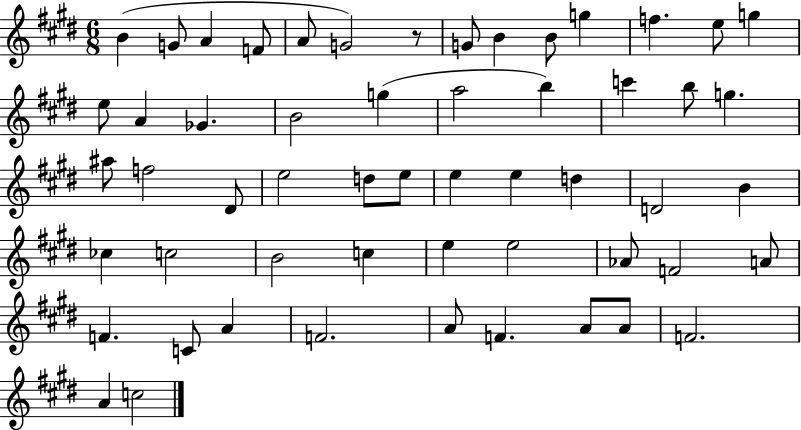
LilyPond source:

{
  \clef treble
  \numericTimeSignature
  \time 6/8
  \key e \major
  b'4( g'8 a'4 f'8 | a'8 g'2) r8 | g'8 b'4 b'8 g''4 | f''4. e''8 g''4 | \break e''8 a'4 ges'4. | b'2 g''4( | a''2 b''4) | c'''4 b''8 g''4. | \break ais''8 f''2 dis'8 | e''2 d''8 e''8 | e''4 e''4 d''4 | d'2 b'4 | \break ces''4 c''2 | b'2 c''4 | e''4 e''2 | aes'8 f'2 a'8 | \break f'4. c'8 a'4 | f'2. | a'8 f'4. a'8 a'8 | f'2. | \break a'4 c''2 | \bar "|."
}